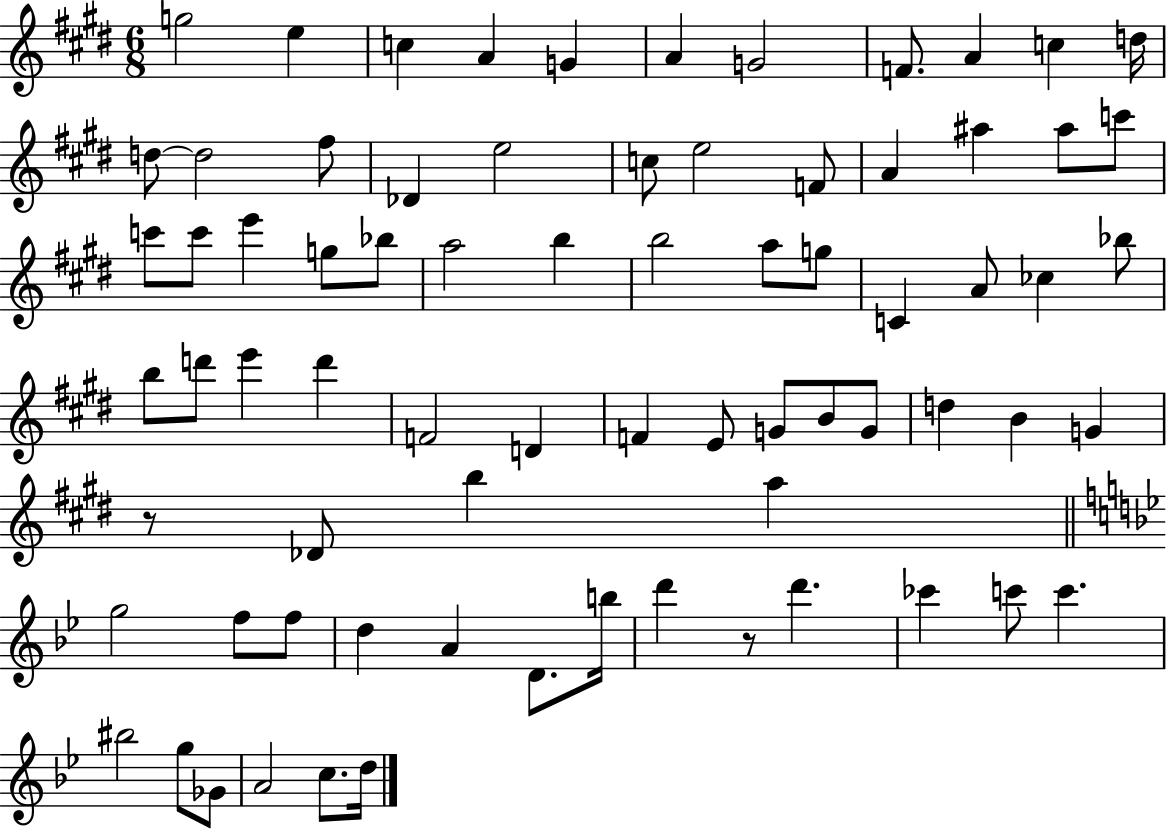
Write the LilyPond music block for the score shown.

{
  \clef treble
  \numericTimeSignature
  \time 6/8
  \key e \major
  g''2 e''4 | c''4 a'4 g'4 | a'4 g'2 | f'8. a'4 c''4 d''16 | \break d''8~ d''2 fis''8 | des'4 e''2 | c''8 e''2 f'8 | a'4 ais''4 ais''8 c'''8 | \break c'''8 c'''8 e'''4 g''8 bes''8 | a''2 b''4 | b''2 a''8 g''8 | c'4 a'8 ces''4 bes''8 | \break b''8 d'''8 e'''4 d'''4 | f'2 d'4 | f'4 e'8 g'8 b'8 g'8 | d''4 b'4 g'4 | \break r8 des'8 b''4 a''4 | \bar "||" \break \key bes \major g''2 f''8 f''8 | d''4 a'4 d'8. b''16 | d'''4 r8 d'''4. | ces'''4 c'''8 c'''4. | \break bis''2 g''8 ges'8 | a'2 c''8. d''16 | \bar "|."
}